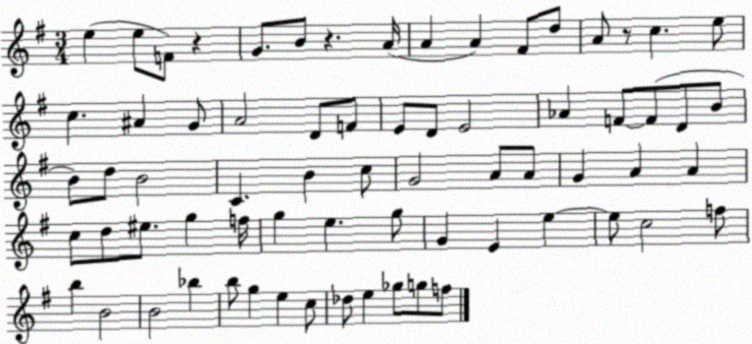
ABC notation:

X:1
T:
M:3/4
L:1/8
K:G
(e2 e =F) z2 | G3/2 B z3 (A/2 | A2 A2) F d | A z c3 e |
c3 ^A2 G | A4 D =F | E D E4 | _A2 =F- (=F D B |
B) d B4 | C3 B2 c | G4 A A | G2 A2 A2 |
c d ^e3/2 g2 =f/2 | g2 e3 g | G2 E2 e2- | e c4 =f |
b2 B4 | B4 _b2 | b g2 e2 c | _d e2 _g =g =f |]